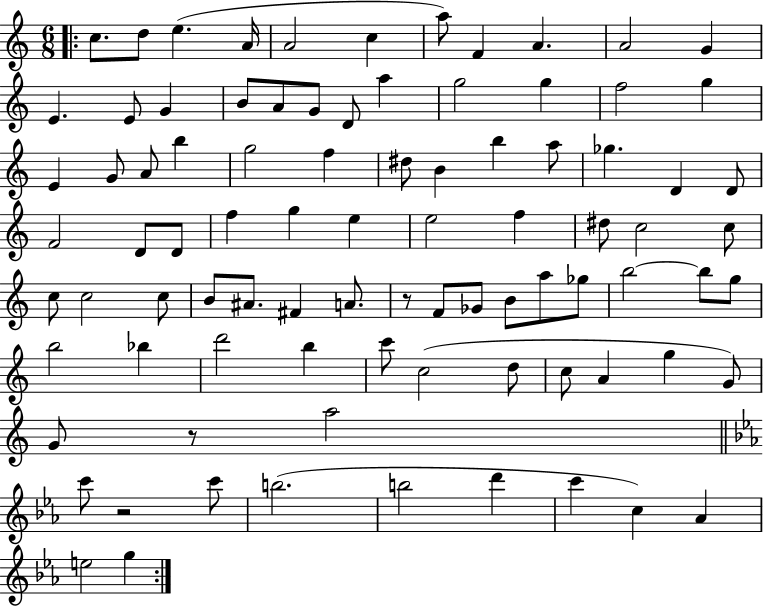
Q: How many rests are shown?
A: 3